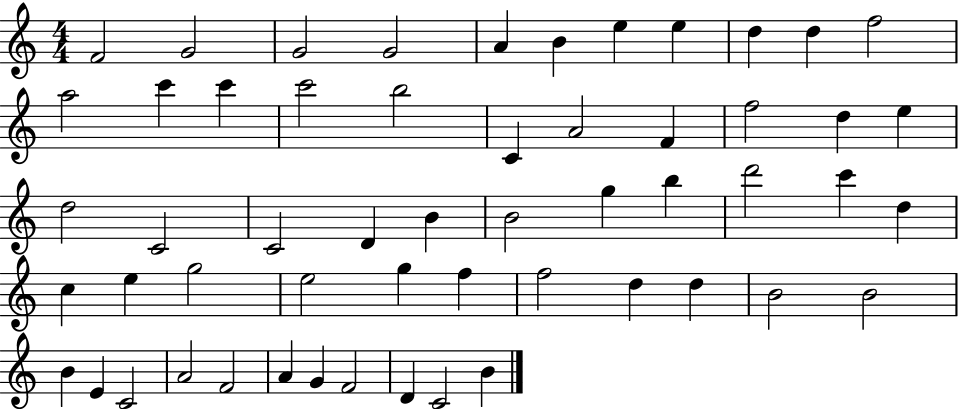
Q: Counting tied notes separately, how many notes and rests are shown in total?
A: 55